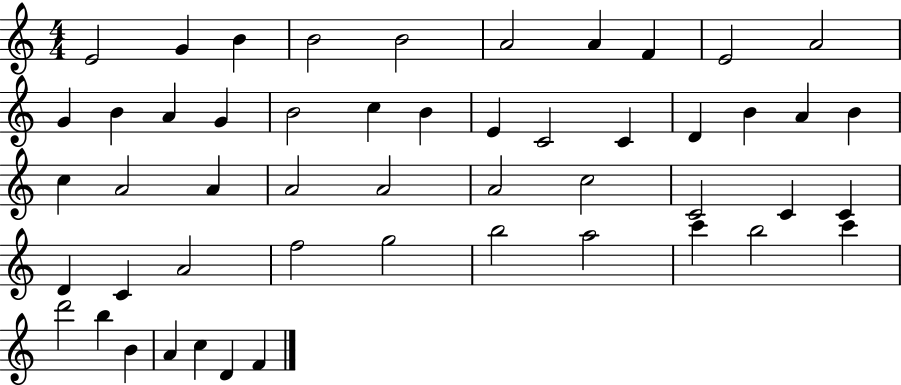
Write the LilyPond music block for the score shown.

{
  \clef treble
  \numericTimeSignature
  \time 4/4
  \key c \major
  e'2 g'4 b'4 | b'2 b'2 | a'2 a'4 f'4 | e'2 a'2 | \break g'4 b'4 a'4 g'4 | b'2 c''4 b'4 | e'4 c'2 c'4 | d'4 b'4 a'4 b'4 | \break c''4 a'2 a'4 | a'2 a'2 | a'2 c''2 | c'2 c'4 c'4 | \break d'4 c'4 a'2 | f''2 g''2 | b''2 a''2 | c'''4 b''2 c'''4 | \break d'''2 b''4 b'4 | a'4 c''4 d'4 f'4 | \bar "|."
}